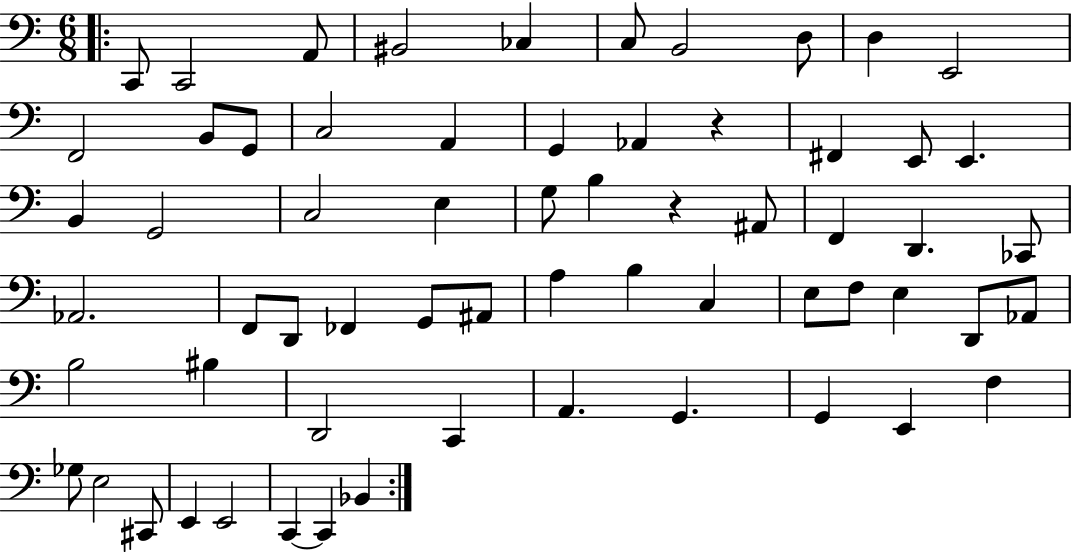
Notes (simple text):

C2/e C2/h A2/e B#2/h Cb3/q C3/e B2/h D3/e D3/q E2/h F2/h B2/e G2/e C3/h A2/q G2/q Ab2/q R/q F#2/q E2/e E2/q. B2/q G2/h C3/h E3/q G3/e B3/q R/q A#2/e F2/q D2/q. Cb2/e Ab2/h. F2/e D2/e Fb2/q G2/e A#2/e A3/q B3/q C3/q E3/e F3/e E3/q D2/e Ab2/e B3/h B#3/q D2/h C2/q A2/q. G2/q. G2/q E2/q F3/q Gb3/e E3/h C#2/e E2/q E2/h C2/q C2/q Bb2/q